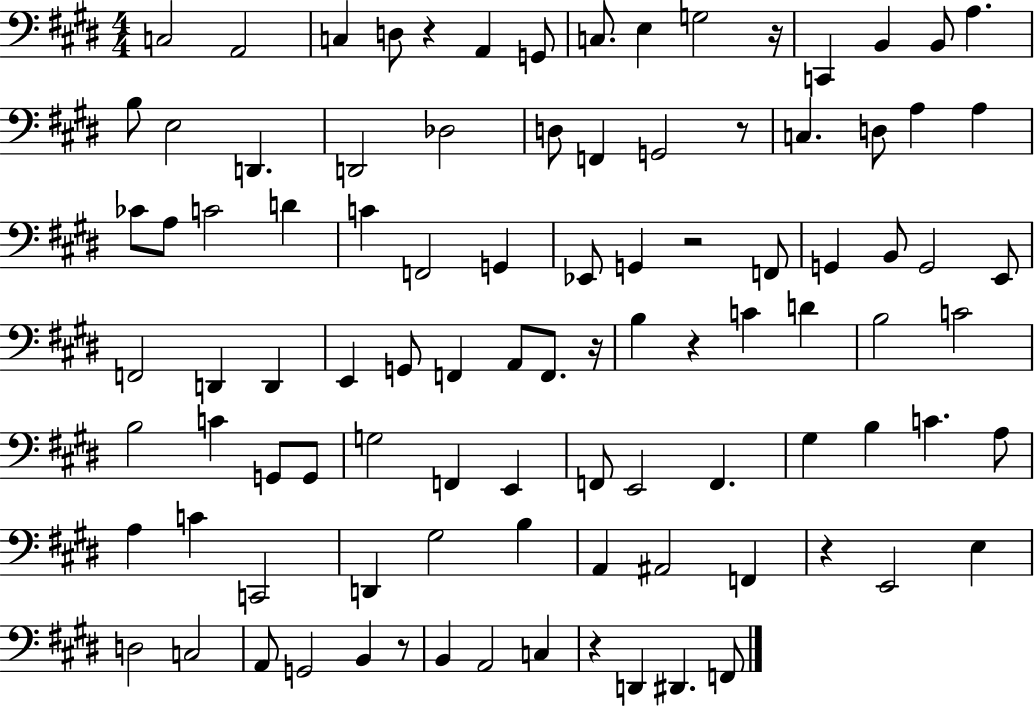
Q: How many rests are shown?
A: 9